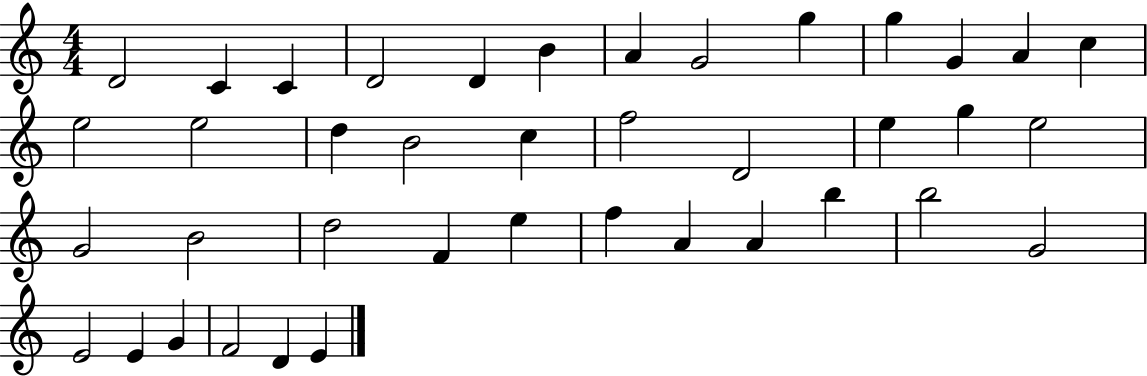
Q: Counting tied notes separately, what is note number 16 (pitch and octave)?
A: D5